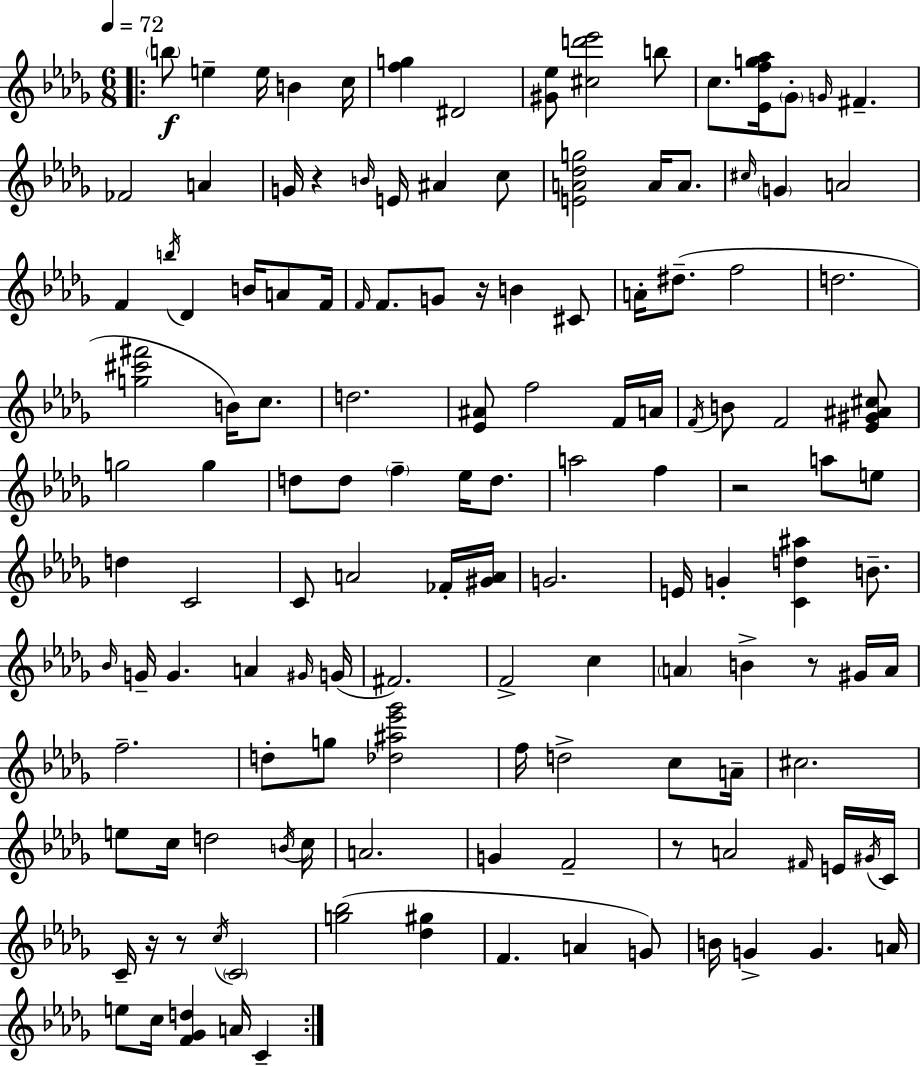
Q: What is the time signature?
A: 6/8